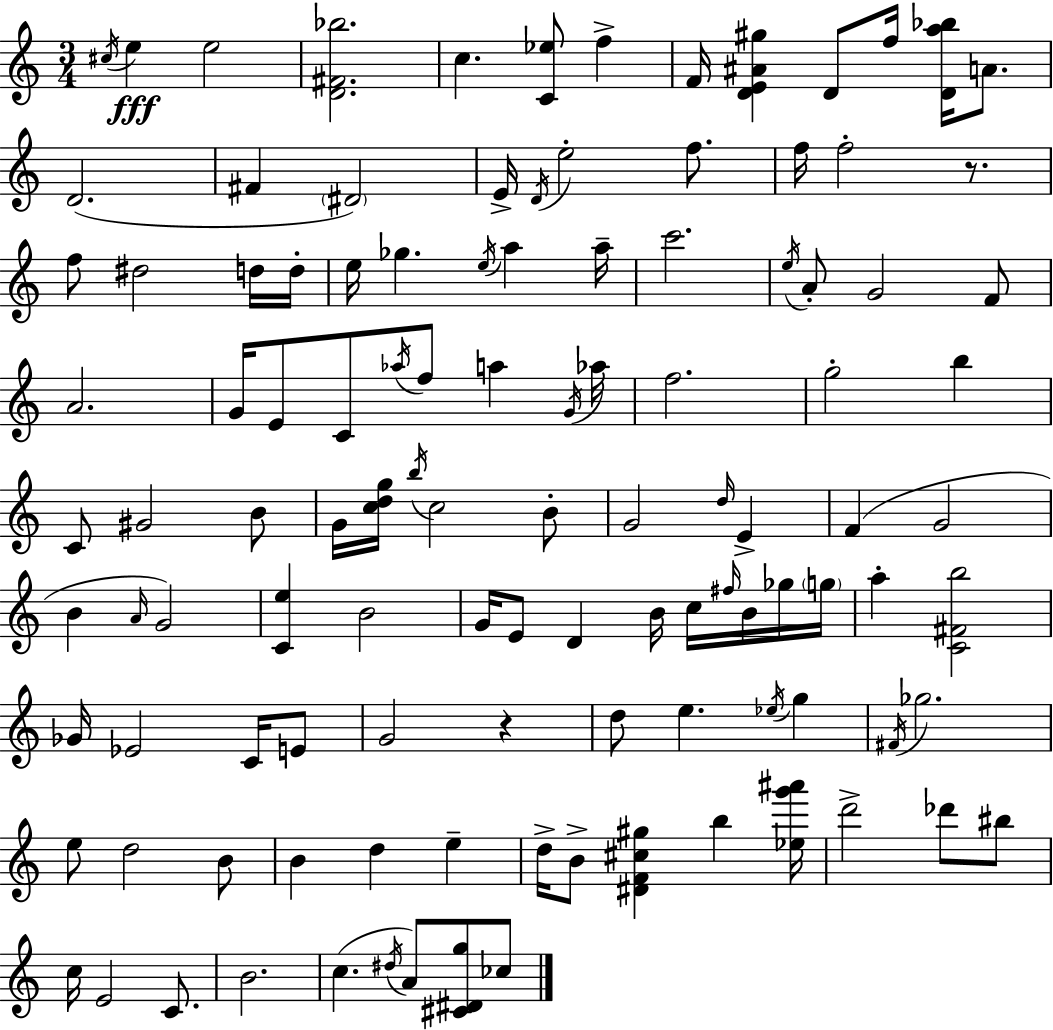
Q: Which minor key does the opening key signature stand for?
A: A minor